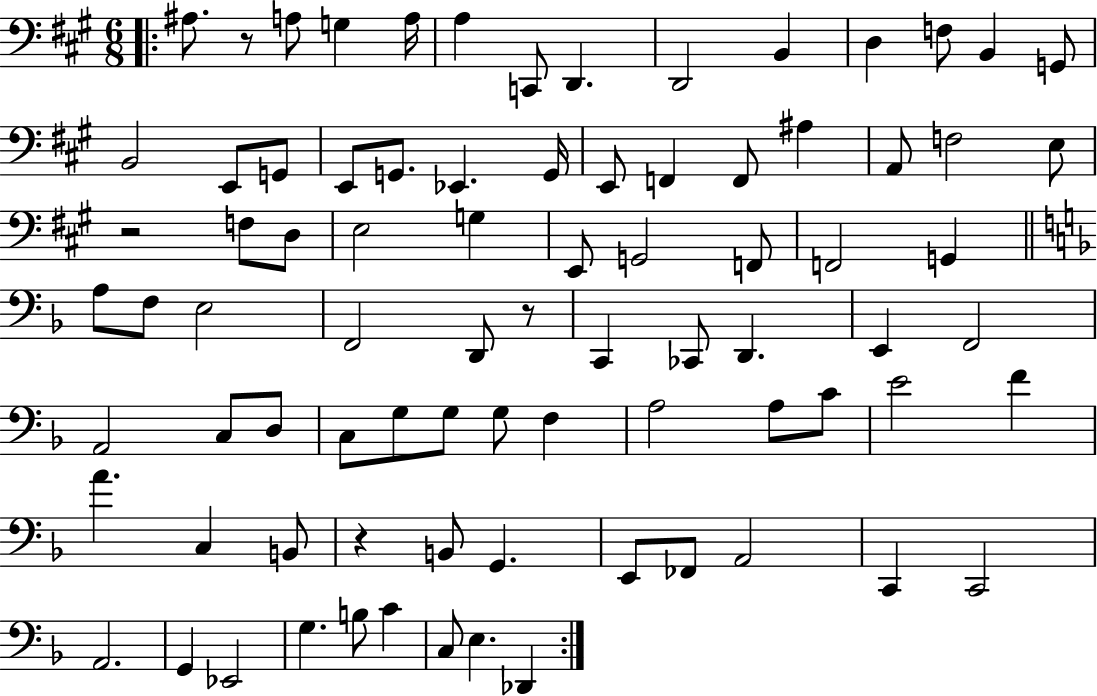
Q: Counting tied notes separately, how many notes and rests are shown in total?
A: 82